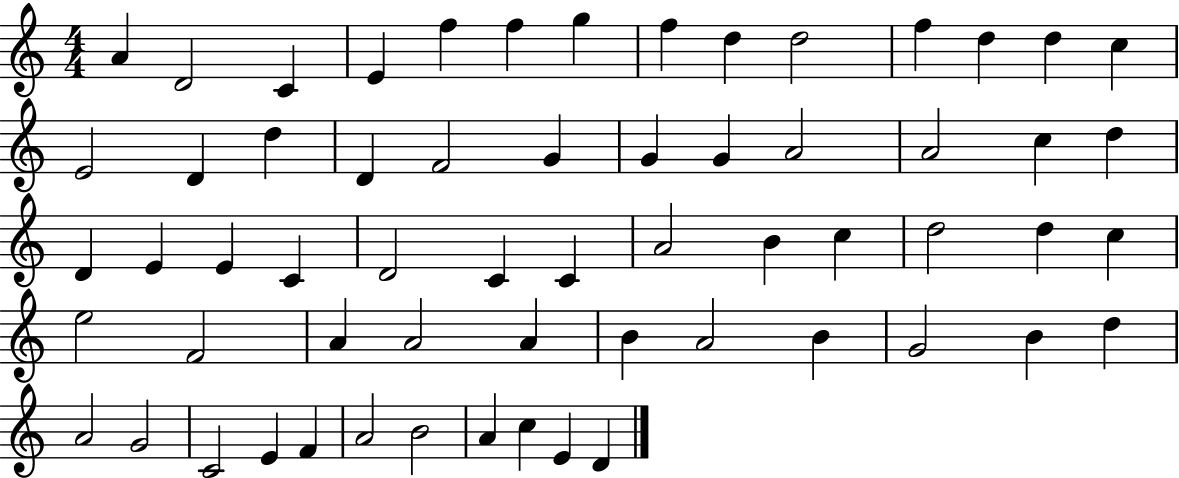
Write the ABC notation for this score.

X:1
T:
M:4/4
L:1/8
K:C
A2 D4 C2 | E2 f2 f2 g2 | f2 d2 d4 | f2 d2 d2 c2 |
E4 D2 d2 | D2 F4 G2 | G2 G2 A4 | A4 c2 d2 |
D2 E2 E2 C2 | D4 C2 C2 | A4 B2 c2 | d4 d2 c2 |
e4 F4 | A2 A4 A2 | B2 A4 B2 | G4 B2 d2 |
A4 G4 | C4 E2 F2 | A4 B4 | A2 c2 E2 D2 |]